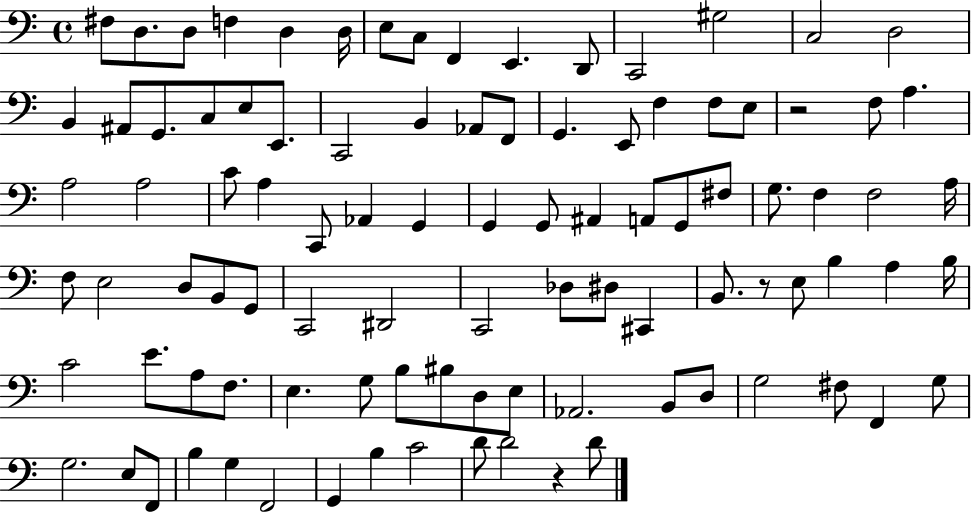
F#3/e D3/e. D3/e F3/q D3/q D3/s E3/e C3/e F2/q E2/q. D2/e C2/h G#3/h C3/h D3/h B2/q A#2/e G2/e. C3/e E3/e E2/e. C2/h B2/q Ab2/e F2/e G2/q. E2/e F3/q F3/e E3/e R/h F3/e A3/q. A3/h A3/h C4/e A3/q C2/e Ab2/q G2/q G2/q G2/e A#2/q A2/e G2/e F#3/e G3/e. F3/q F3/h A3/s F3/e E3/h D3/e B2/e G2/e C2/h D#2/h C2/h Db3/e D#3/e C#2/q B2/e. R/e E3/e B3/q A3/q B3/s C4/h E4/e. A3/e F3/e. E3/q. G3/e B3/e B#3/e D3/e E3/e Ab2/h. B2/e D3/e G3/h F#3/e F2/q G3/e G3/h. E3/e F2/e B3/q G3/q F2/h G2/q B3/q C4/h D4/e D4/h R/q D4/e